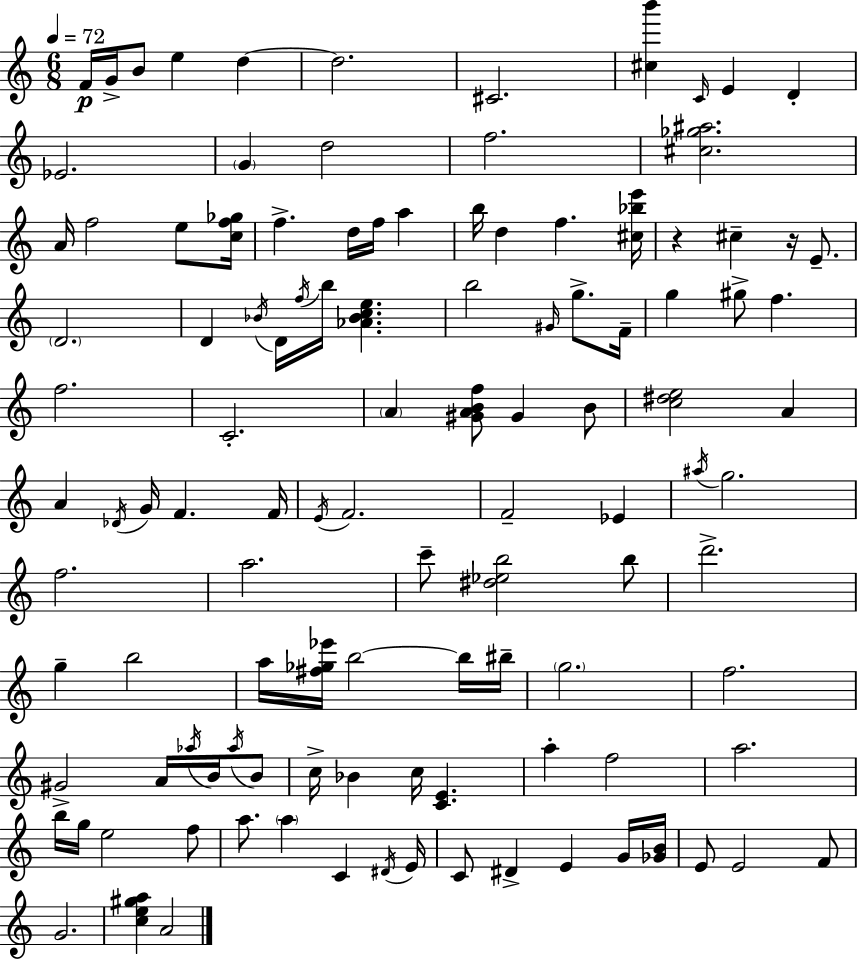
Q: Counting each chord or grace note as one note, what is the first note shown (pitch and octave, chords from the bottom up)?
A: F4